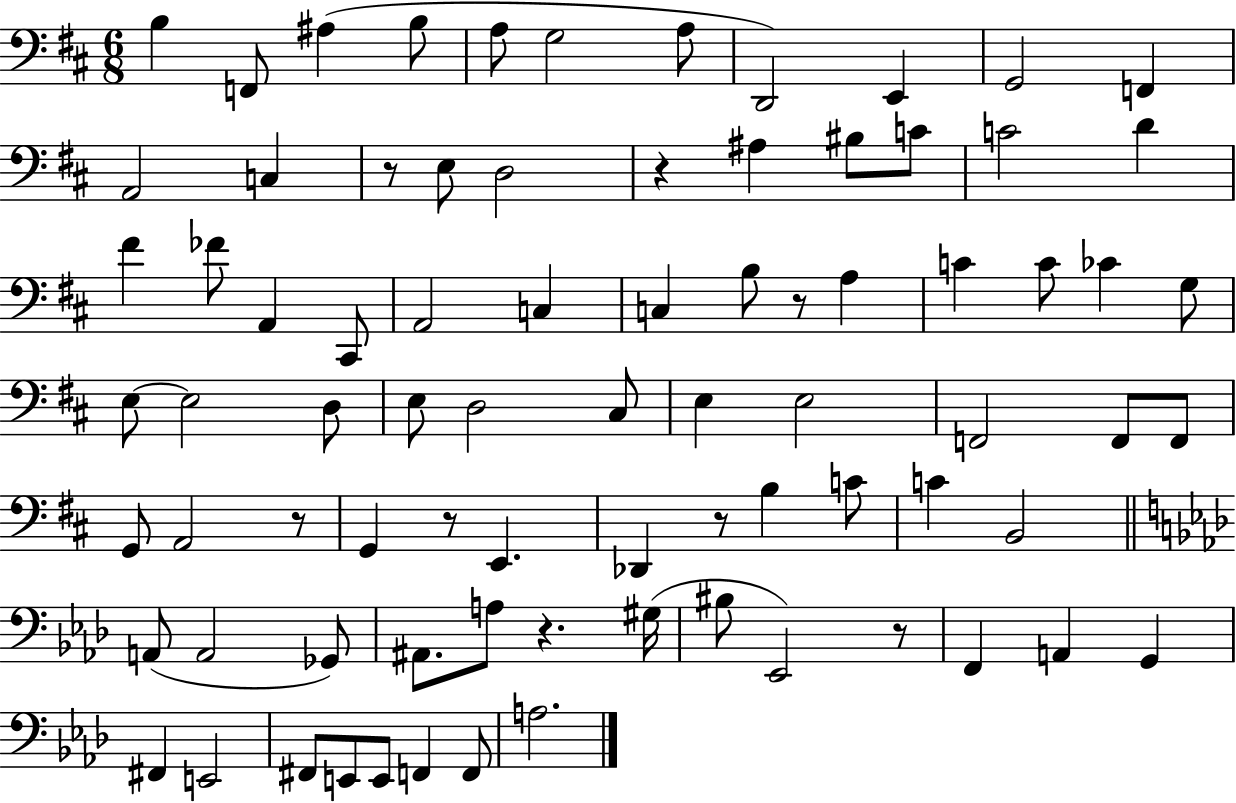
X:1
T:
M:6/8
L:1/8
K:D clef=bass
B,2 =F,, (^A,2 B, | A, G,4 A, | D,,4) E,,2 | G,,4 =F,,2 |
A,,4 =C,2 | z E, D,4 | z2 ^A,2 ^B, =C | =C4 D2 |
F2 _F A,,2 C,, | A,,4 =C,2 | =C,2 B, z A,2 | =C2 =C _C2 G, |
E,- E,4 D, | E, D,4 C, | E,2 E,4 | =F,,4 =F,, =F,, |
G,, A,,4 z | G,,2 z E,,3 | _D,,2 z B,2 =C | =C2 B,,4 ||
K:Ab clef=bass
(=A,, =A,,4 _G,,) | ^A,,3/2 =A, z3 (^G,/2 | ^B, E,,4) z | F,,2 =A,,2 G,,2 |
^F,,2 =E,,4 | ^F,, =E,, =E,, =F,,2 =F,, | =A,6 |]